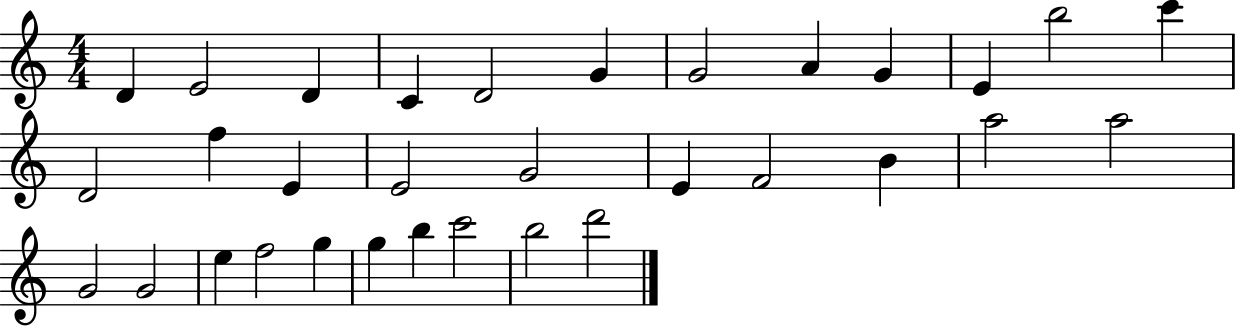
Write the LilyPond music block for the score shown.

{
  \clef treble
  \numericTimeSignature
  \time 4/4
  \key c \major
  d'4 e'2 d'4 | c'4 d'2 g'4 | g'2 a'4 g'4 | e'4 b''2 c'''4 | \break d'2 f''4 e'4 | e'2 g'2 | e'4 f'2 b'4 | a''2 a''2 | \break g'2 g'2 | e''4 f''2 g''4 | g''4 b''4 c'''2 | b''2 d'''2 | \break \bar "|."
}